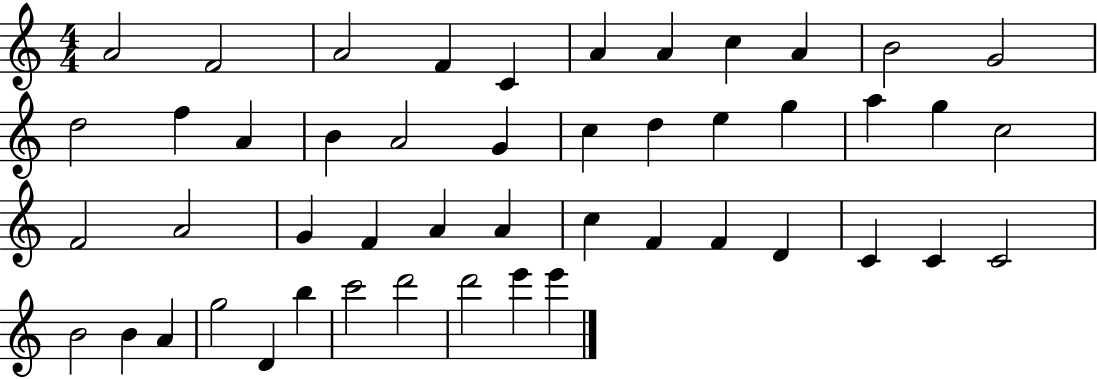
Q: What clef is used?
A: treble